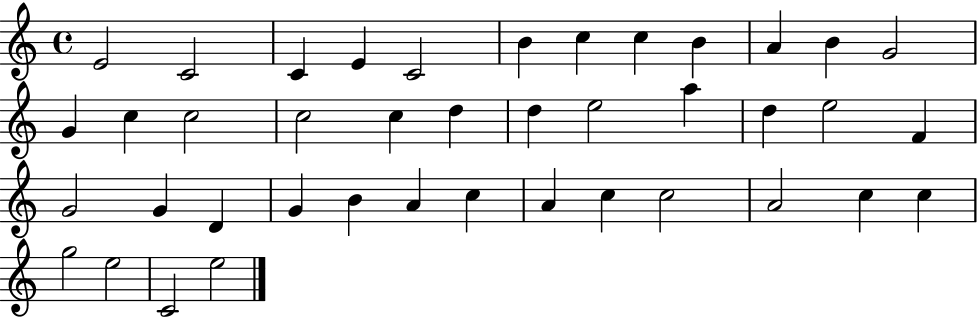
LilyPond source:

{
  \clef treble
  \time 4/4
  \defaultTimeSignature
  \key c \major
  e'2 c'2 | c'4 e'4 c'2 | b'4 c''4 c''4 b'4 | a'4 b'4 g'2 | \break g'4 c''4 c''2 | c''2 c''4 d''4 | d''4 e''2 a''4 | d''4 e''2 f'4 | \break g'2 g'4 d'4 | g'4 b'4 a'4 c''4 | a'4 c''4 c''2 | a'2 c''4 c''4 | \break g''2 e''2 | c'2 e''2 | \bar "|."
}